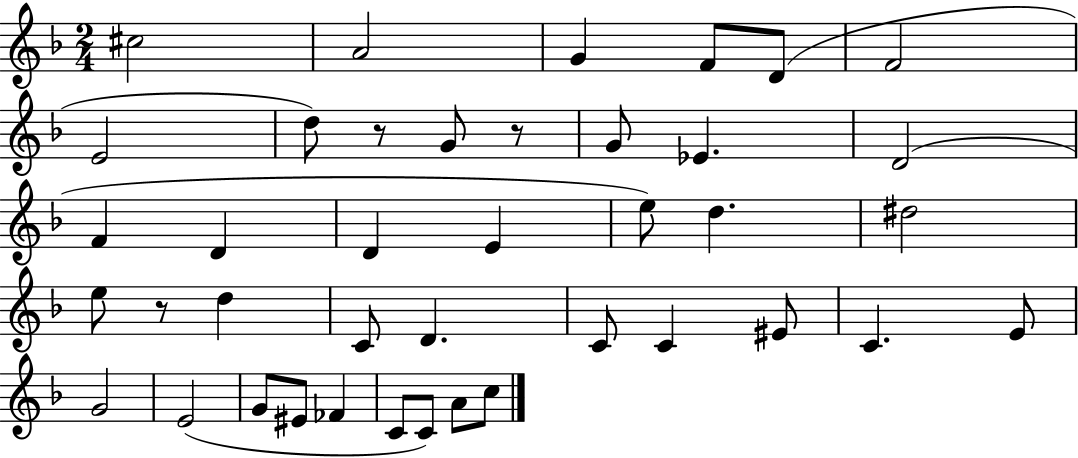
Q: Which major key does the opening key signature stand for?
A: F major